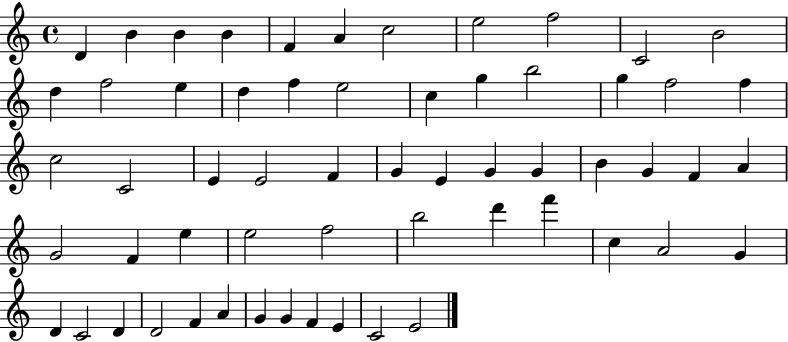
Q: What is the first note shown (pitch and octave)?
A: D4